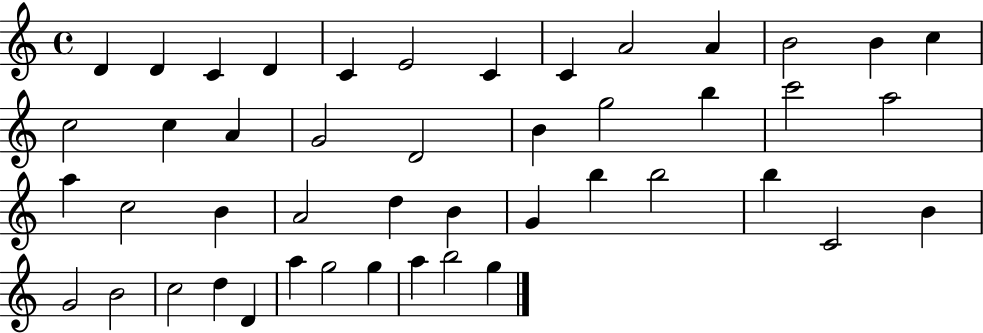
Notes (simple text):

D4/q D4/q C4/q D4/q C4/q E4/h C4/q C4/q A4/h A4/q B4/h B4/q C5/q C5/h C5/q A4/q G4/h D4/h B4/q G5/h B5/q C6/h A5/h A5/q C5/h B4/q A4/h D5/q B4/q G4/q B5/q B5/h B5/q C4/h B4/q G4/h B4/h C5/h D5/q D4/q A5/q G5/h G5/q A5/q B5/h G5/q